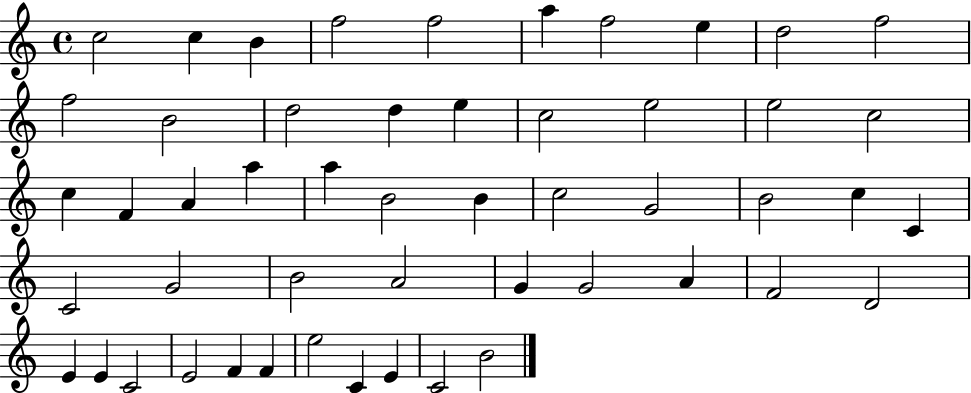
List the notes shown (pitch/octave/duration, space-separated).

C5/h C5/q B4/q F5/h F5/h A5/q F5/h E5/q D5/h F5/h F5/h B4/h D5/h D5/q E5/q C5/h E5/h E5/h C5/h C5/q F4/q A4/q A5/q A5/q B4/h B4/q C5/h G4/h B4/h C5/q C4/q C4/h G4/h B4/h A4/h G4/q G4/h A4/q F4/h D4/h E4/q E4/q C4/h E4/h F4/q F4/q E5/h C4/q E4/q C4/h B4/h